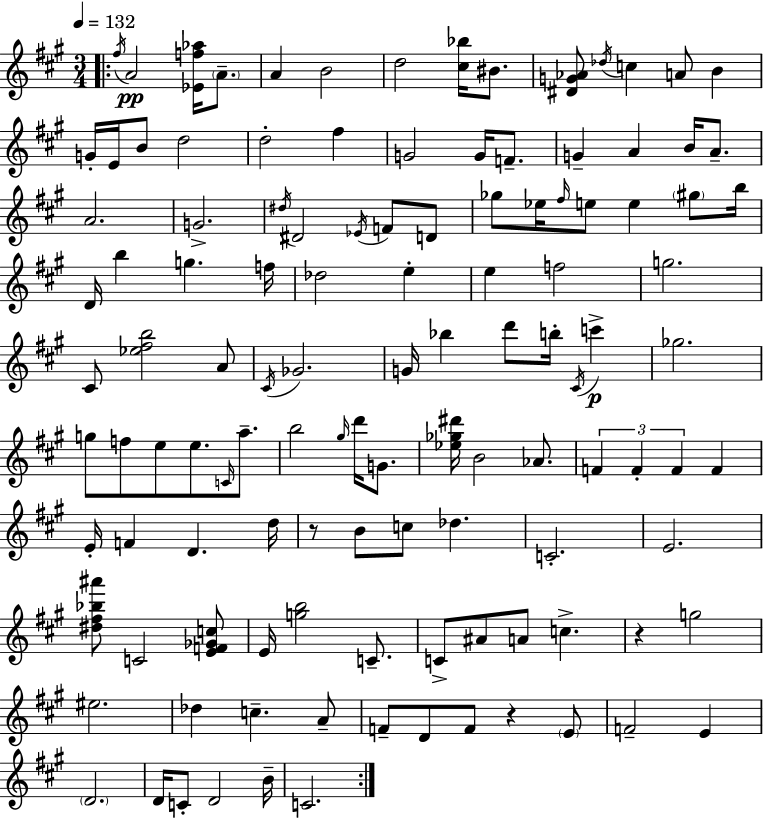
{
  \clef treble
  \numericTimeSignature
  \time 3/4
  \key a \major
  \tempo 4 = 132
  \repeat volta 2 { \bar ".|:" \acciaccatura { fis''16 }\pp a'2 <ees' f'' aes''>16 \parenthesize a'8.-- | a'4 b'2 | d''2 <cis'' bes''>16 bis'8. | <dis' g' aes'>8 \acciaccatura { des''16 } c''4 a'8 b'4 | \break g'16-. e'16 b'8 d''2 | d''2-. fis''4 | g'2 g'16 f'8.-- | g'4-- a'4 b'16 a'8.-- | \break a'2. | g'2.-> | \acciaccatura { dis''16 } dis'2 \acciaccatura { ees'16 } f'8 d'8 | ges''8 ees''16 \grace { fis''16 } e''8 e''4 \parenthesize gis''8 b''16 | \break d'16 b''4 g''4. f''16 | des''2 e''4-. | e''4 f''2 | g''2. | \break cis'8 <ees'' fis'' b''>2 a'8 | \acciaccatura { cis'16 } ges'2. | g'16 bes''4 d'''8 b''16-. \acciaccatura { cis'16 }\p c'''4-> | ges''2. | \break g''8 f''8 e''8 e''8. \grace { c'16 } a''8.-- | b''2 \grace { gis''16 } d'''16 g'8. | <ees'' ges'' dis'''>16 b'2 aes'8. | \tuplet 3/2 { f'4 f'4-. f'4 } f'4 | \break e'16-. f'4 d'4. d''16 | r8 b'8 c''8 des''4. | c'2.-. | e'2. | \break <dis'' fis'' bes'' ais'''>8 c'2 <e' f' ges' c''>8 | e'16 <g'' b''>2 c'8.-- | c'8-> ais'8 a'8 c''4.-> | r4 g''2 | \break eis''2. | des''4 c''4.-- a'8-- | f'8-- d'8 f'8 r4 \parenthesize e'8 | f'2-- e'4 | \break \parenthesize d'2. | d'16 c'8-. d'2 b'16-- | c'2. | }
}